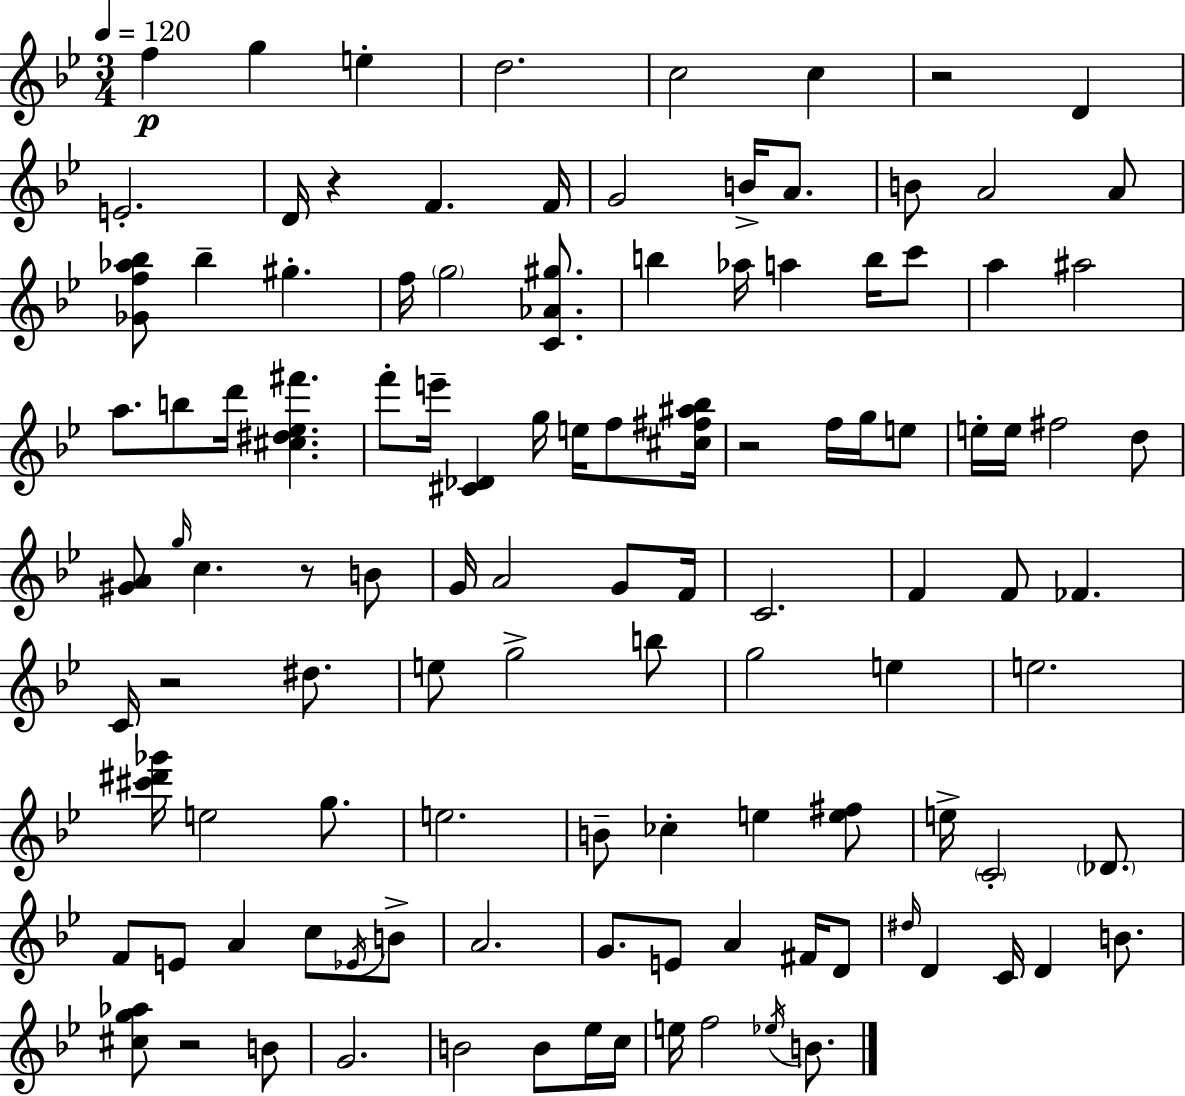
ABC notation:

X:1
T:
M:3/4
L:1/8
Q:1/4=120
K:Gm
!p!f2 g2 .=e2 | d6 | c4 c2 | z4 D2 |
.=E6 | D/2 z2 F3 F/2 | G4 !accent!=B/2 A3/2 | =B A4 A |
[_Gf_ab] !tenuto!b2 .^g3 | f/2 g4 [C_A^g]3/2 | =b2 _a/2 =a2 =b/2 c' | a2 ^a4 |
a3/2 =b d'/2 [^c^de^f']3 | .f' !tenuto!=e'/2 [^C_D]2 g/2 =e/2 f [^c^f^ab]/2 | z4 f/2 g/2 =e | .=e/2 =e/2 ^f4 d |
[^GA] {=g/2} c3 z =B | G/2 A4 G F/2 | C6 | F2 F _F3 |
C/2 z4 ^d3/2 | =e !accent!g4 =b | g4 =e2 | =e6 |
[^c'^d'_g']/2 =e4 =g3/2 | =e6 | !tenuto!=B ._c2 =e2 [=e^f] | !accent!=e/2 .C4 _D3/2 |
F =E A2 c {/_E/2} !accent!=B | A6 | G3/2 =E A2 ^F/2 D | {^d/2} =D2 C/2 =D2 =B3/2 |
[^cg_a] z4 =B | G6 | =B4 =B e/2 c/2 | =e/2 f4 {/_e/2} =B3/2 |]